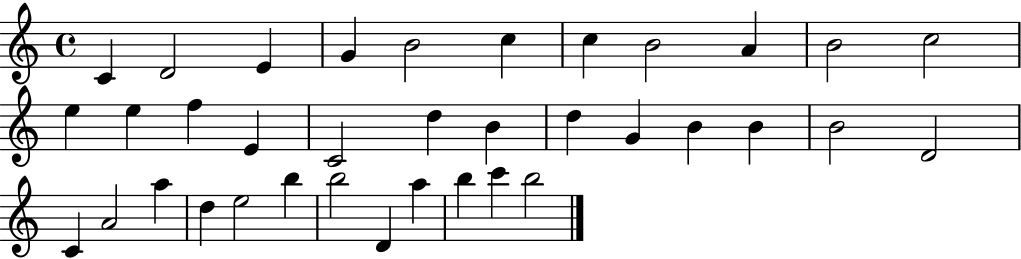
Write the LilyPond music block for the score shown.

{
  \clef treble
  \time 4/4
  \defaultTimeSignature
  \key c \major
  c'4 d'2 e'4 | g'4 b'2 c''4 | c''4 b'2 a'4 | b'2 c''2 | \break e''4 e''4 f''4 e'4 | c'2 d''4 b'4 | d''4 g'4 b'4 b'4 | b'2 d'2 | \break c'4 a'2 a''4 | d''4 e''2 b''4 | b''2 d'4 a''4 | b''4 c'''4 b''2 | \break \bar "|."
}